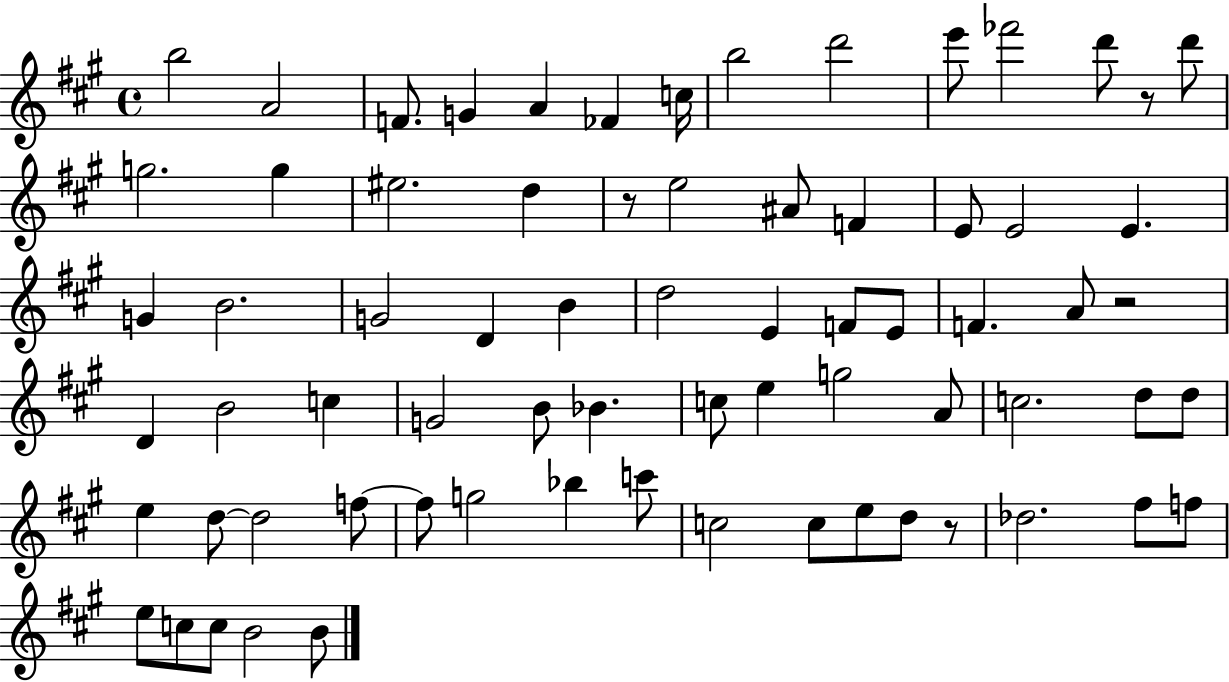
{
  \clef treble
  \time 4/4
  \defaultTimeSignature
  \key a \major
  b''2 a'2 | f'8. g'4 a'4 fes'4 c''16 | b''2 d'''2 | e'''8 fes'''2 d'''8 r8 d'''8 | \break g''2. g''4 | eis''2. d''4 | r8 e''2 ais'8 f'4 | e'8 e'2 e'4. | \break g'4 b'2. | g'2 d'4 b'4 | d''2 e'4 f'8 e'8 | f'4. a'8 r2 | \break d'4 b'2 c''4 | g'2 b'8 bes'4. | c''8 e''4 g''2 a'8 | c''2. d''8 d''8 | \break e''4 d''8~ d''2 f''8~ | f''8 g''2 bes''4 c'''8 | c''2 c''8 e''8 d''8 r8 | des''2. fis''8 f''8 | \break e''8 c''8 c''8 b'2 b'8 | \bar "|."
}